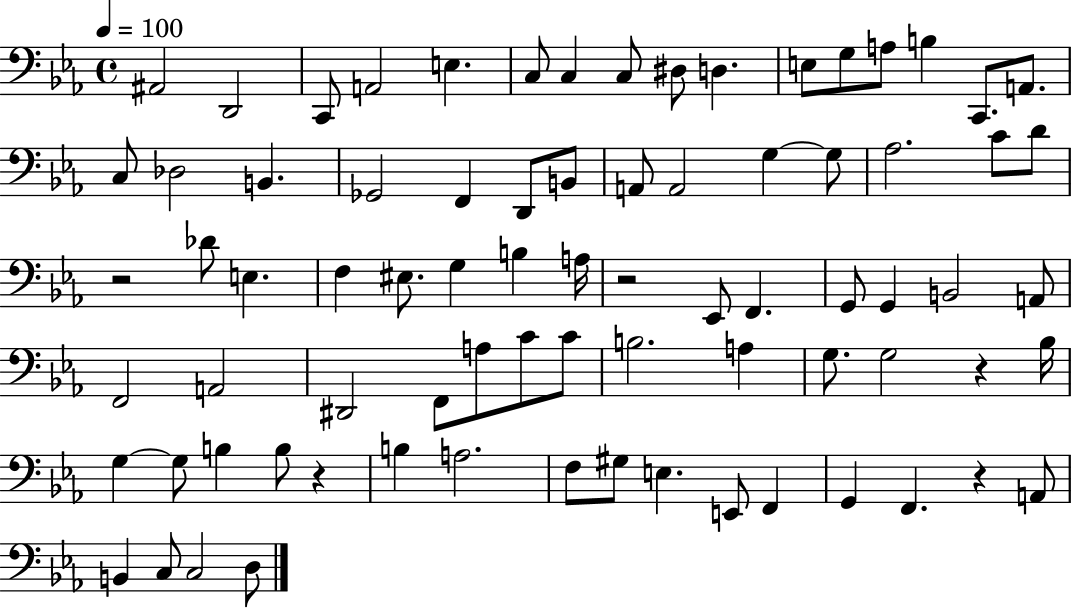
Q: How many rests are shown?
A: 5